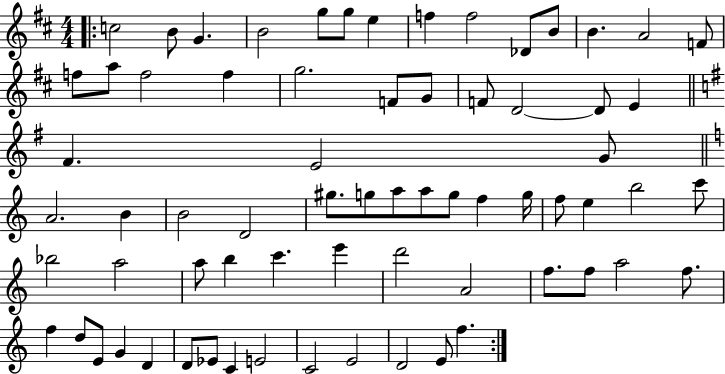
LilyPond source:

{
  \clef treble
  \numericTimeSignature
  \time 4/4
  \key d \major
  \repeat volta 2 { \bar ".|:" c''2 b'8 g'4. | b'2 g''8 g''8 e''4 | f''4 f''2 des'8 b'8 | b'4. a'2 f'8 | \break f''8 a''8 f''2 f''4 | g''2. f'8 g'8 | f'8 d'2~ d'8 e'4 | \bar "||" \break \key g \major fis'4. e'2 g'8 | \bar "||" \break \key c \major a'2. b'4 | b'2 d'2 | gis''8. g''8 a''8 a''8 g''8 f''4 g''16 | f''8 e''4 b''2 c'''8 | \break bes''2 a''2 | a''8 b''4 c'''4. e'''4 | d'''2 a'2 | f''8. f''8 a''2 f''8. | \break f''4 d''8 e'8 g'4 d'4 | d'8 ees'8 c'4 e'2 | c'2 e'2 | d'2 e'8 f''4. | \break }
}